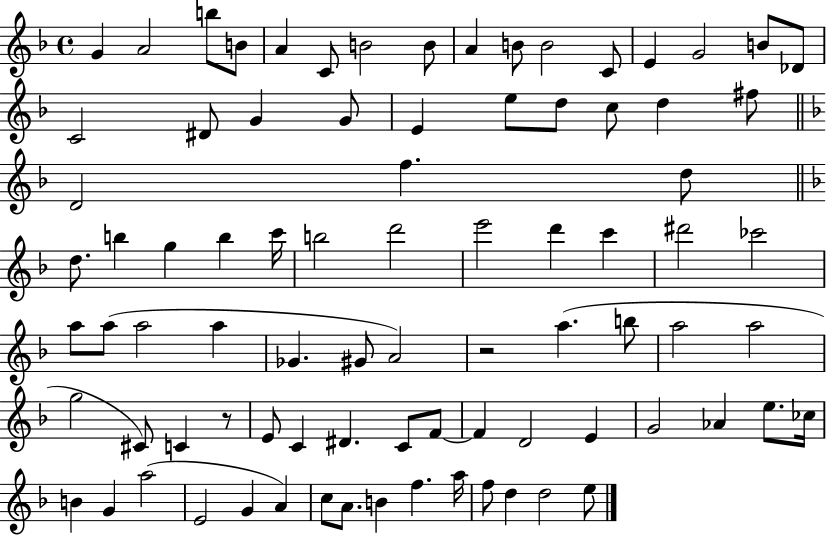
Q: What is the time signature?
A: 4/4